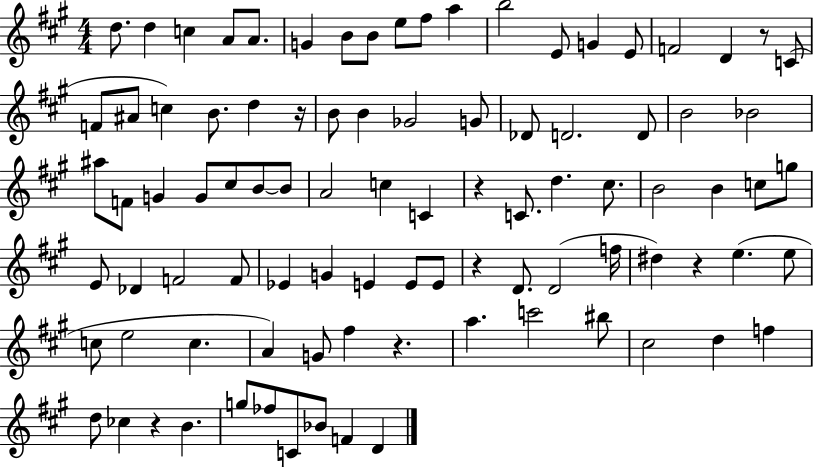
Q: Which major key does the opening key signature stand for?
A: A major